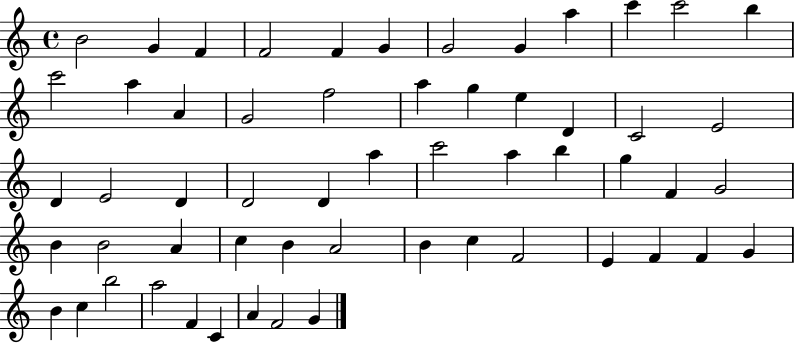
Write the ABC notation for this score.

X:1
T:
M:C
L:1/8
K:C
B4 G2 F2 | F4 F2 G2 | G4 G2 a2 | c'2 c'4 b2 |
c'4 a2 A2 | G4 f4 | a2 g2 e2 D2 | C4 E4 |
D2 E4 D2 | D4 D2 a2 | c'4 a2 b2 | g2 F2 G4 |
B2 B4 A2 | c2 B2 A4 | B2 c2 F4 | E2 F2 F2 G2 |
B2 c2 b4 | a4 F2 C2 | A2 F4 G2 |]